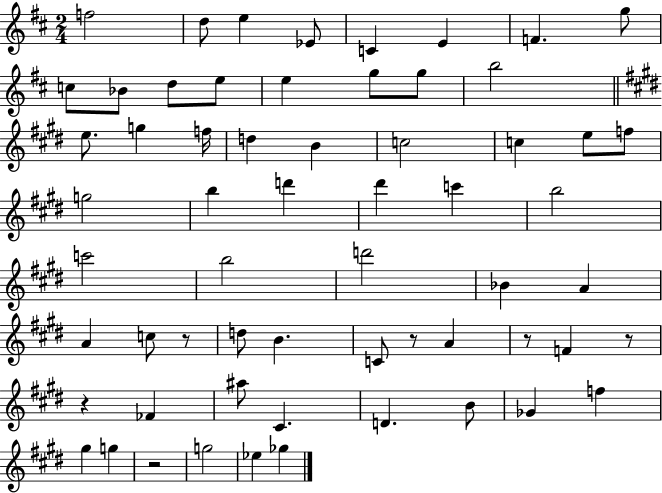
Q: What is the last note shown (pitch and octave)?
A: Gb5